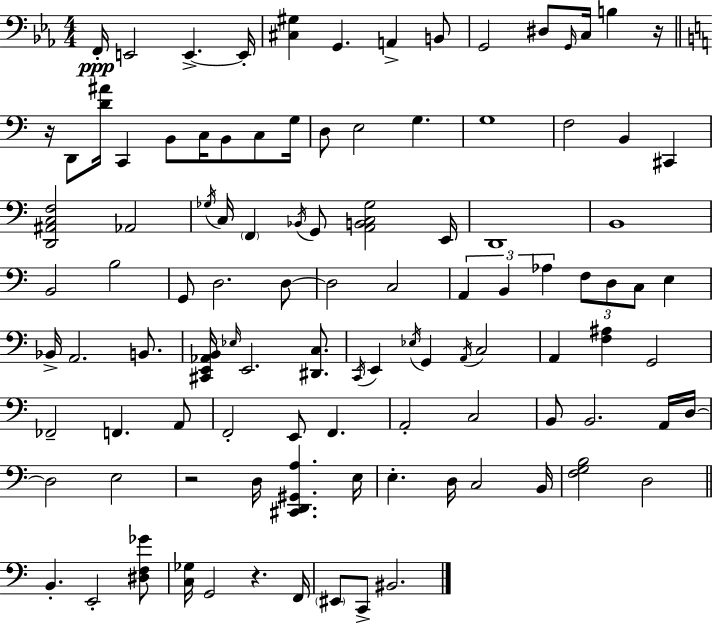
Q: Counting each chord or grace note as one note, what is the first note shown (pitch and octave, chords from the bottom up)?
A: F2